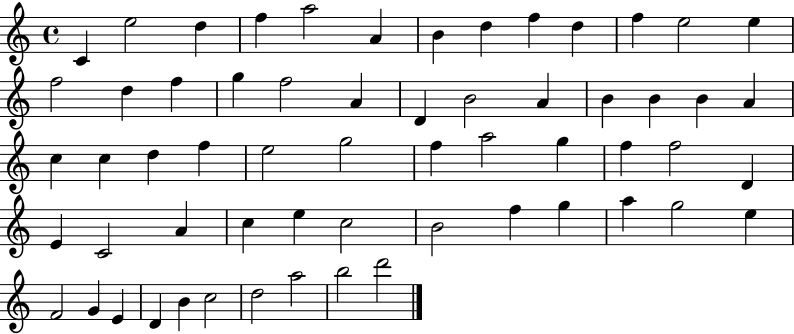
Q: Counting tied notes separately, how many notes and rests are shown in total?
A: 60